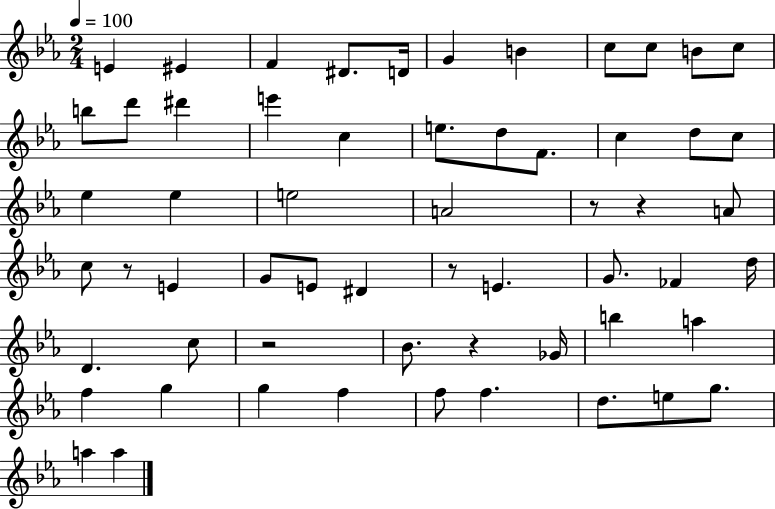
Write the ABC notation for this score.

X:1
T:
M:2/4
L:1/8
Q:1/4=100
K:Eb
=E2 ^E2 | F2 ^D3/2 =D/2 | G2 =B2 | c c =B c |
=b d' ^d'2 | =e'2 c2 | =e3/2 d F3/2 | c2 d c |
e2 e2 | =e4 | =A4 | z z2 =A |
c z =E2 | G =E ^D2 | z =E3 | G3/2 _F2 d/2 |
D3 c | z4 | B3/2 z2 _G/2 | =b2 =a2 |
f2 g2 | g2 f2 | f f3 | d3/2 =e g3/2 |
=a2 =a2 |]